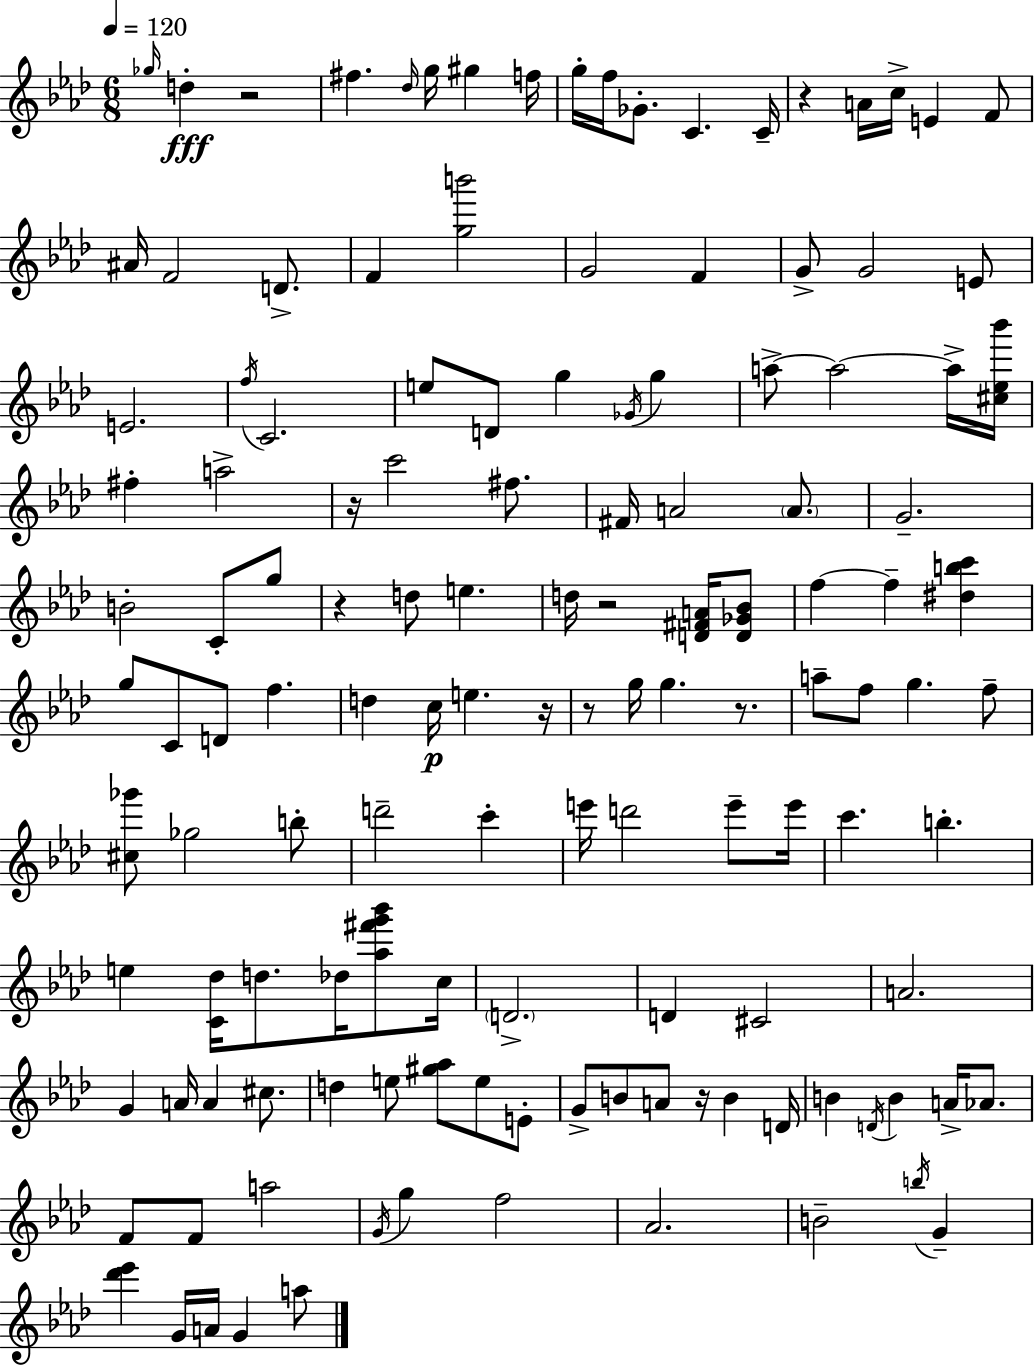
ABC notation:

X:1
T:
M:6/8
L:1/8
Q:1/4=120
K:Ab
{_g/2} !fff!.=d2 z4 | ^f3 {d/2} g/2 ^g2 =f/2 | .g/2 f/2 ._G3/2 C3 !tenuto!C/2 | z2 =A/2 !accent!c/2 =E2 F |
^A/2 F4 !accent!=D3/2 | F2 [g=b']4 | G4 F2 | !accent!G G4 =E |
=E6 | {/f/2} C6 | =e =D g2 {/_G/2} =g2 | !accent!=a- =a4- !accent!=a/2 [^ceb']/2 |
.^f2 !accent!=a4 | z/2 c'4 ^f3/2 | ^F/2 =A4 =A3/2 | !tenuto!G6 |
.=B4 .C g | z2 =d =e3 | =d/2 z4 [=D^F=A]/2 [=D_GB] | f2- !tenuto!f2 [^d=bc']2 |
g C =D f3 | =d2 !p!c/2 =e3 z/2 | z g/2 g3 z3/2 | !tenuto!=a f g3 !tenuto!f |
[^c_g'] _g4 .=b | !tenuto!=d'4 .c'2 | =e'/2 =d'4 !tenuto!=e' =e'/2 | c'3 .=b3 |
=e2 [Cd]/2 =d3/2 _d/2 [a^f'g'b'] c/2 | !accent!=D6 | =D2 ^C4 | =A6 |
G2 =A/2 =A2 ^c3/2 | =d2 =e [^ga] =e .=E | !accent!G =B =A z/2 =B2 =D/2 | =B2 {/=D/2} =B2 !accent!=A/2 _A3/2 |
F F =a4 | {/G/2} g2 f4 | A6 | !tenuto!=B4 {/=b/2} !tenuto!G2 |
[d'e']2 G/2 =A/2 G2 =a |]